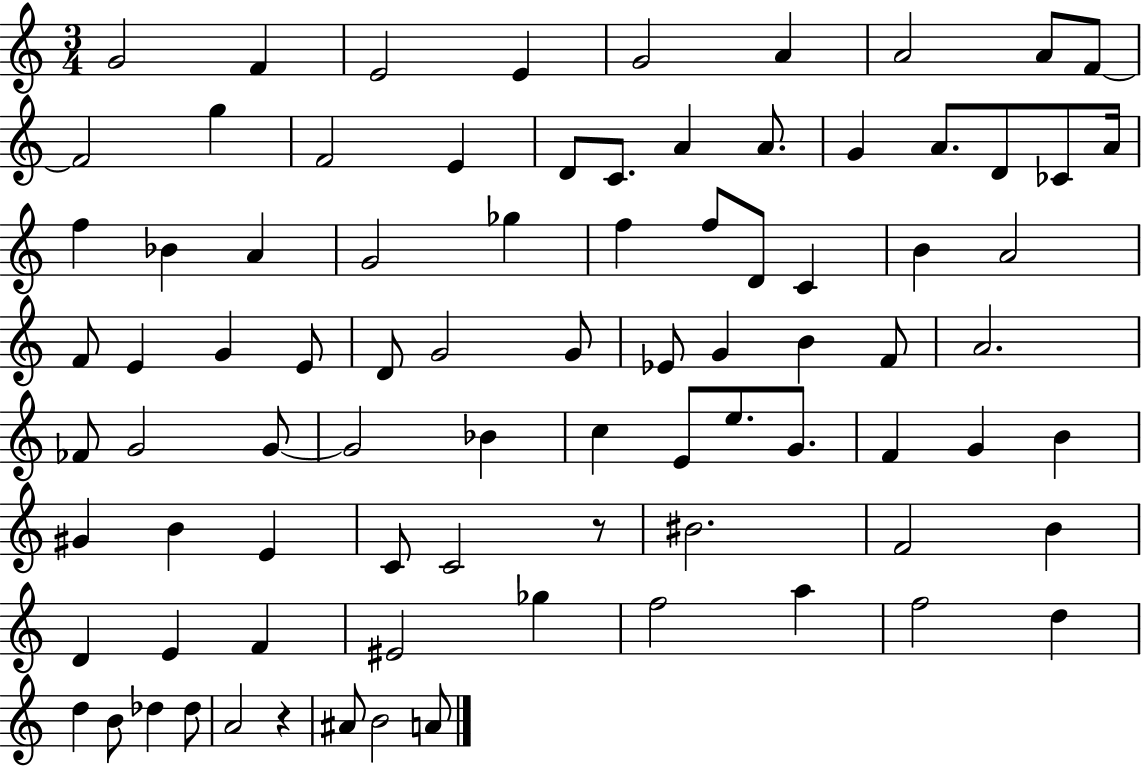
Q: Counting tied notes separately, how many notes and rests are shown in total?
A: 84